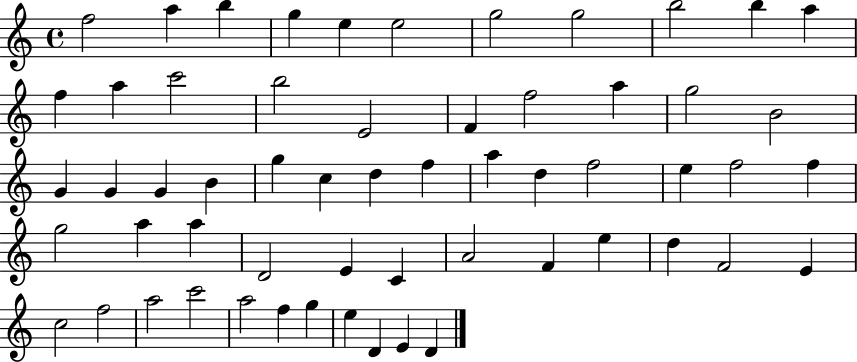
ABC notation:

X:1
T:
M:C
L:1/8
K:C
f4 a2 b2 | g2 e2 e4 | g4 g4 | b4 b2 a2 |
f2 a2 c'4 | b4 E4 | F2 f4 a2 | g4 B4 |
G2 G2 G2 B2 | g2 c2 d2 f2 | a2 d2 f4 | e2 f4 f2 |
g4 a2 a2 | D4 E2 C2 | A4 F2 e2 | d2 F4 E2 |
c4 f4 | a4 c'4 | a4 f2 g2 | e2 D2 E2 D2 |]